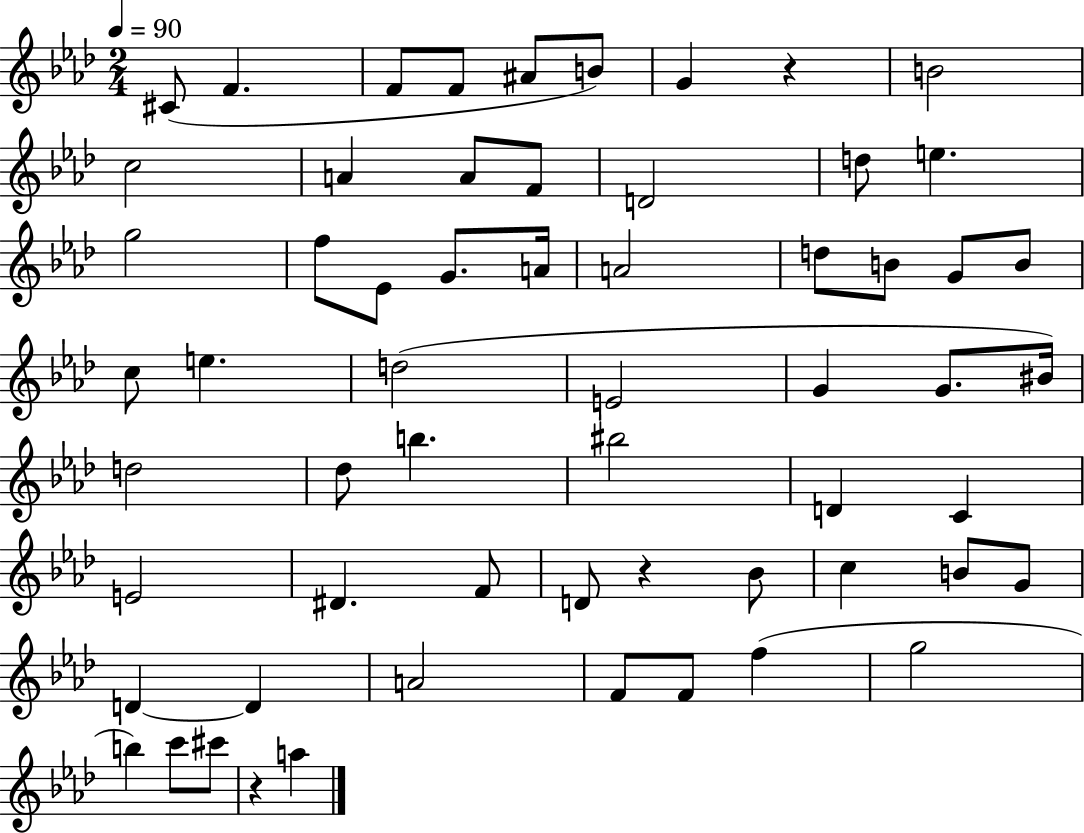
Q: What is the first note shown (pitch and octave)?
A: C#4